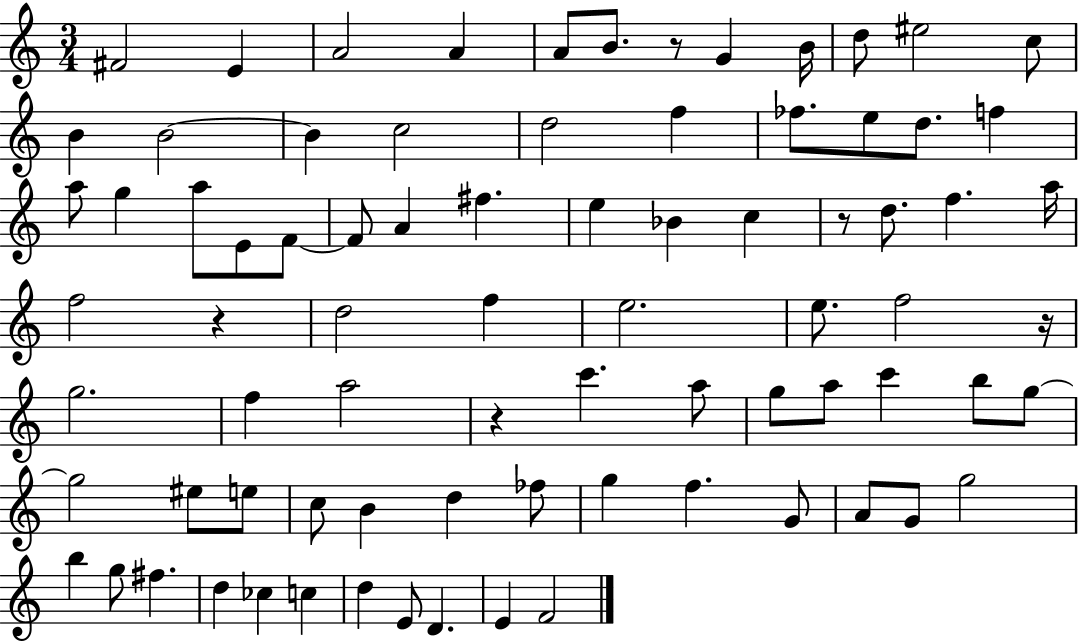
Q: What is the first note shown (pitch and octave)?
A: F#4